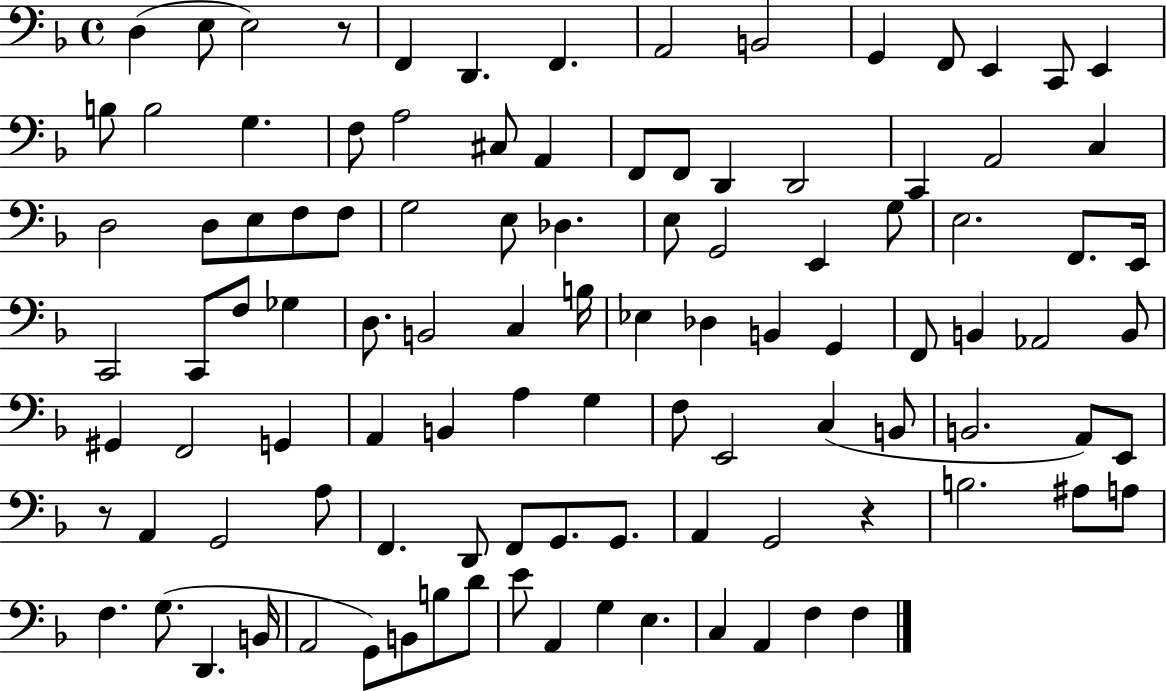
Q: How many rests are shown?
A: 3